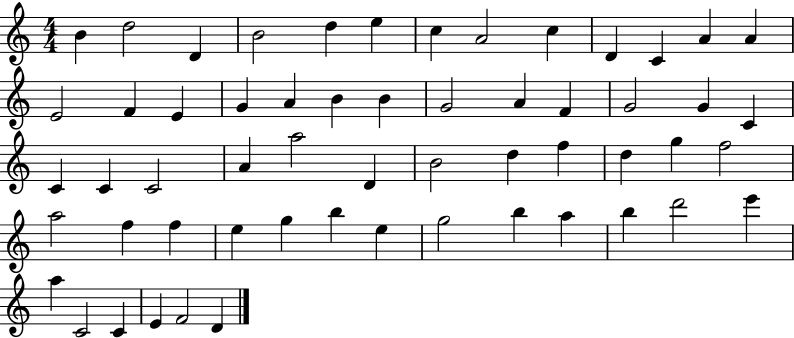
B4/q D5/h D4/q B4/h D5/q E5/q C5/q A4/h C5/q D4/q C4/q A4/q A4/q E4/h F4/q E4/q G4/q A4/q B4/q B4/q G4/h A4/q F4/q G4/h G4/q C4/q C4/q C4/q C4/h A4/q A5/h D4/q B4/h D5/q F5/q D5/q G5/q F5/h A5/h F5/q F5/q E5/q G5/q B5/q E5/q G5/h B5/q A5/q B5/q D6/h E6/q A5/q C4/h C4/q E4/q F4/h D4/q